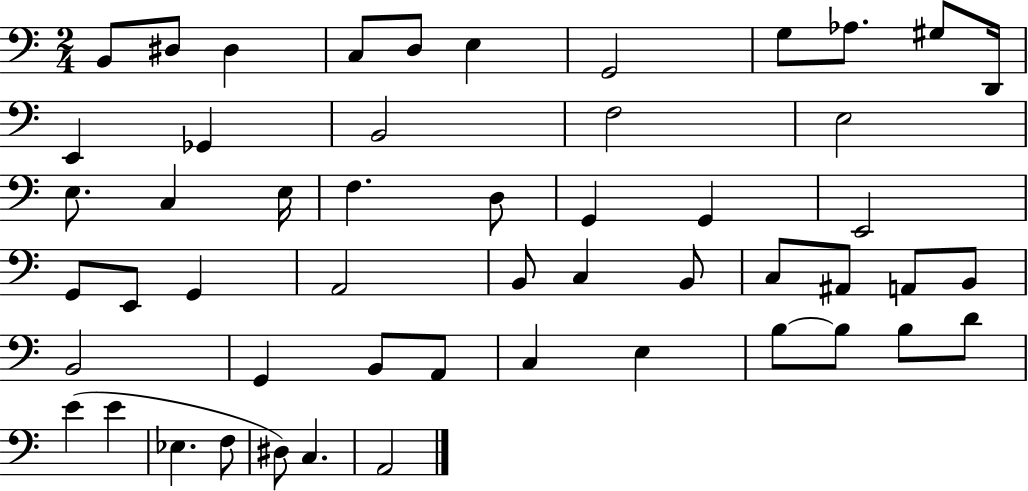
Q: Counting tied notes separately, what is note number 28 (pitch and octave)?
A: A2